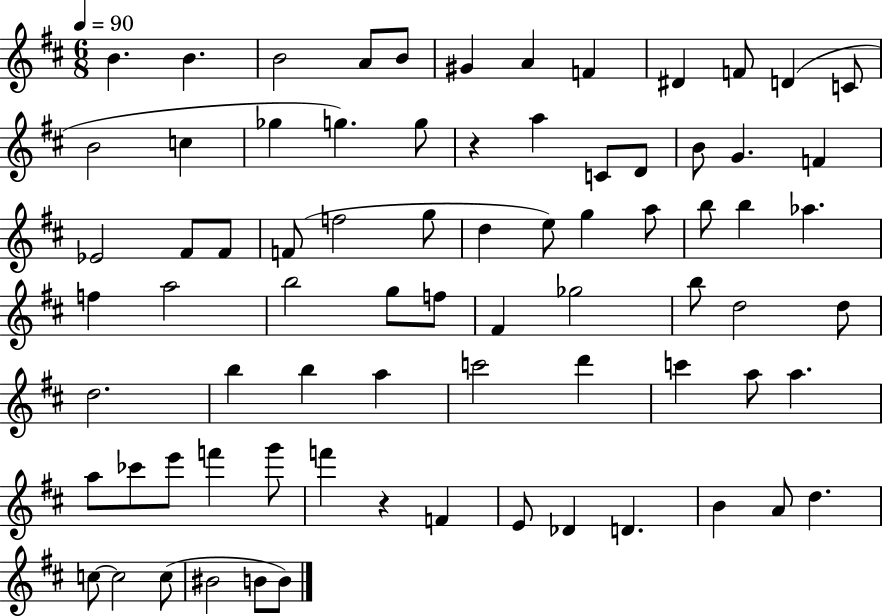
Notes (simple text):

B4/q. B4/q. B4/h A4/e B4/e G#4/q A4/q F4/q D#4/q F4/e D4/q C4/e B4/h C5/q Gb5/q G5/q. G5/e R/q A5/q C4/e D4/e B4/e G4/q. F4/q Eb4/h F#4/e F#4/e F4/e F5/h G5/e D5/q E5/e G5/q A5/e B5/e B5/q Ab5/q. F5/q A5/h B5/h G5/e F5/e F#4/q Gb5/h B5/e D5/h D5/e D5/h. B5/q B5/q A5/q C6/h D6/q C6/q A5/e A5/q. A5/e Cb6/e E6/e F6/q G6/e F6/q R/q F4/q E4/e Db4/q D4/q. B4/q A4/e D5/q. C5/e C5/h C5/e B#4/h B4/e B4/e